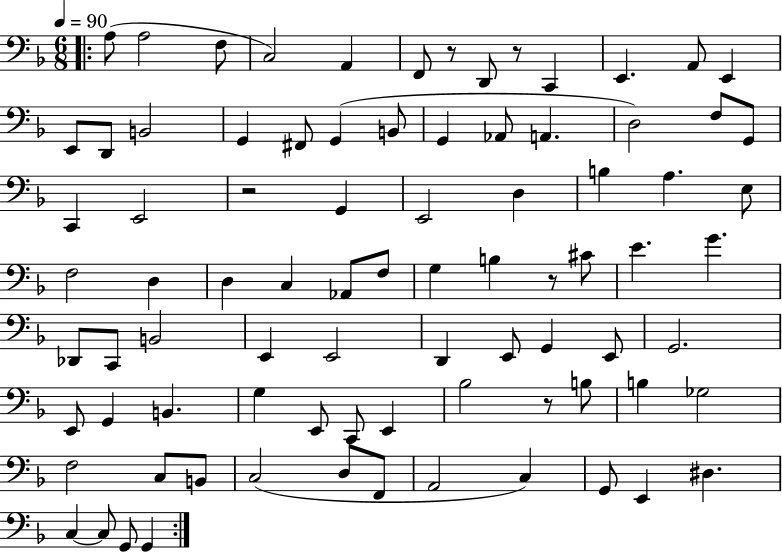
A3/e A3/h F3/e C3/h A2/q F2/e R/e D2/e R/e C2/q E2/q. A2/e E2/q E2/e D2/e B2/h G2/q F#2/e G2/q B2/e G2/q Ab2/e A2/q. D3/h F3/e G2/e C2/q E2/h R/h G2/q E2/h D3/q B3/q A3/q. E3/e F3/h D3/q D3/q C3/q Ab2/e F3/e G3/q B3/q R/e C#4/e E4/q. G4/q. Db2/e C2/e B2/h E2/q E2/h D2/q E2/e G2/q E2/e G2/h. E2/e G2/q B2/q. G3/q E2/e C2/e E2/q Bb3/h R/e B3/e B3/q Gb3/h F3/h C3/e B2/e C3/h D3/e F2/e A2/h C3/q G2/e E2/q D#3/q. C3/q C3/e G2/e G2/q